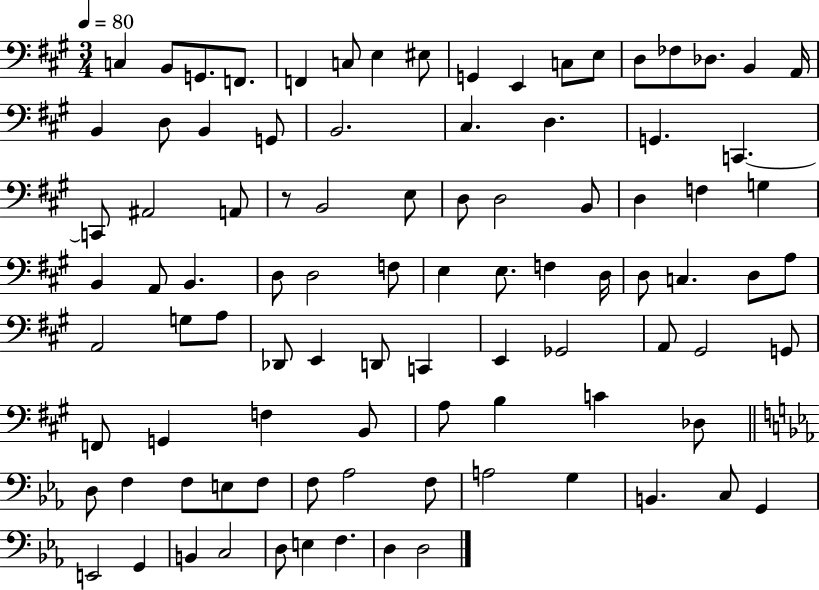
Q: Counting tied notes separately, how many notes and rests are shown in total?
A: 94